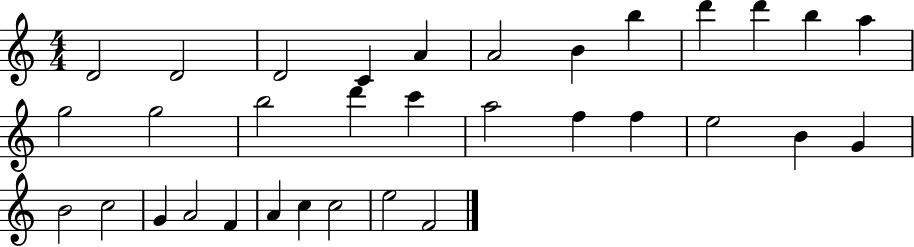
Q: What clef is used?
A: treble